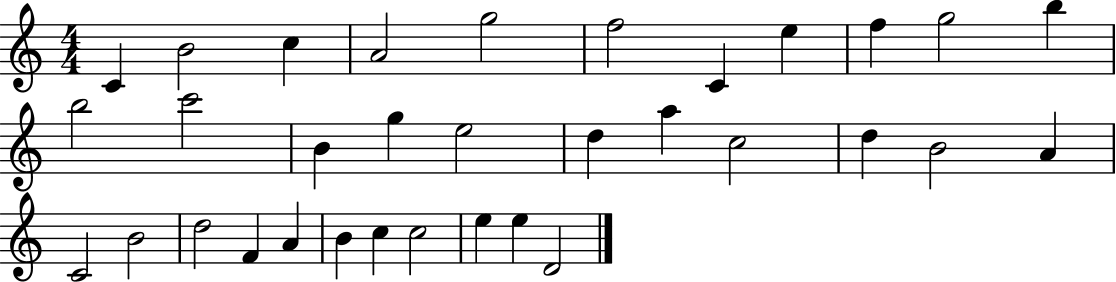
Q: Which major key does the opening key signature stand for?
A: C major